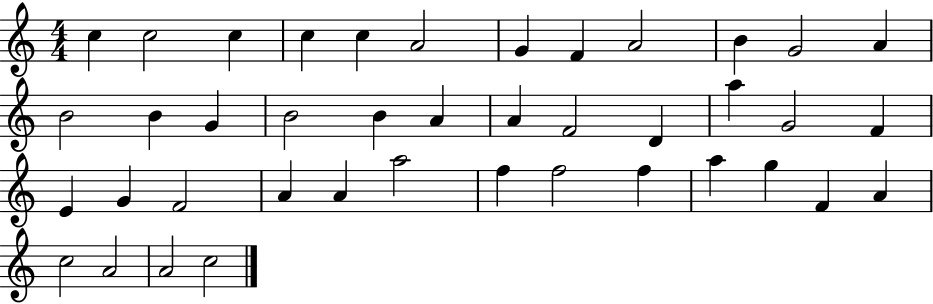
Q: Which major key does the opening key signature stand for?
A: C major